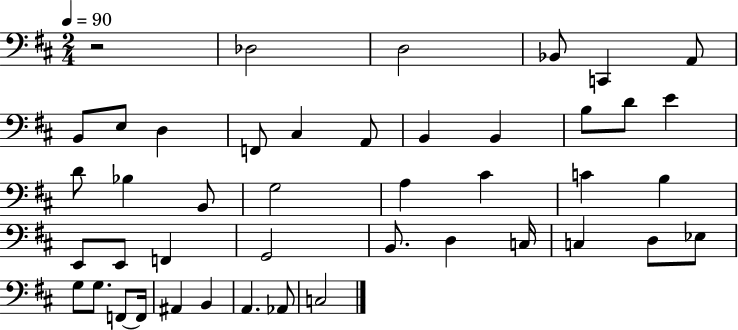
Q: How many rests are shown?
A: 1